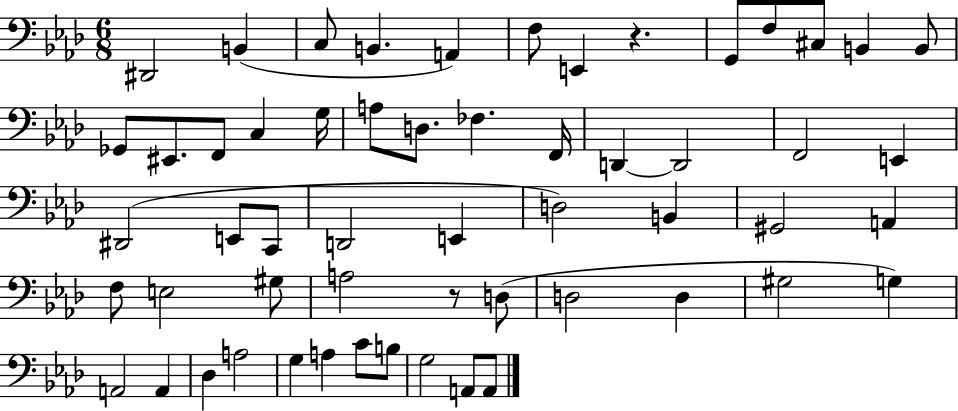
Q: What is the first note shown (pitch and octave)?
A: D#2